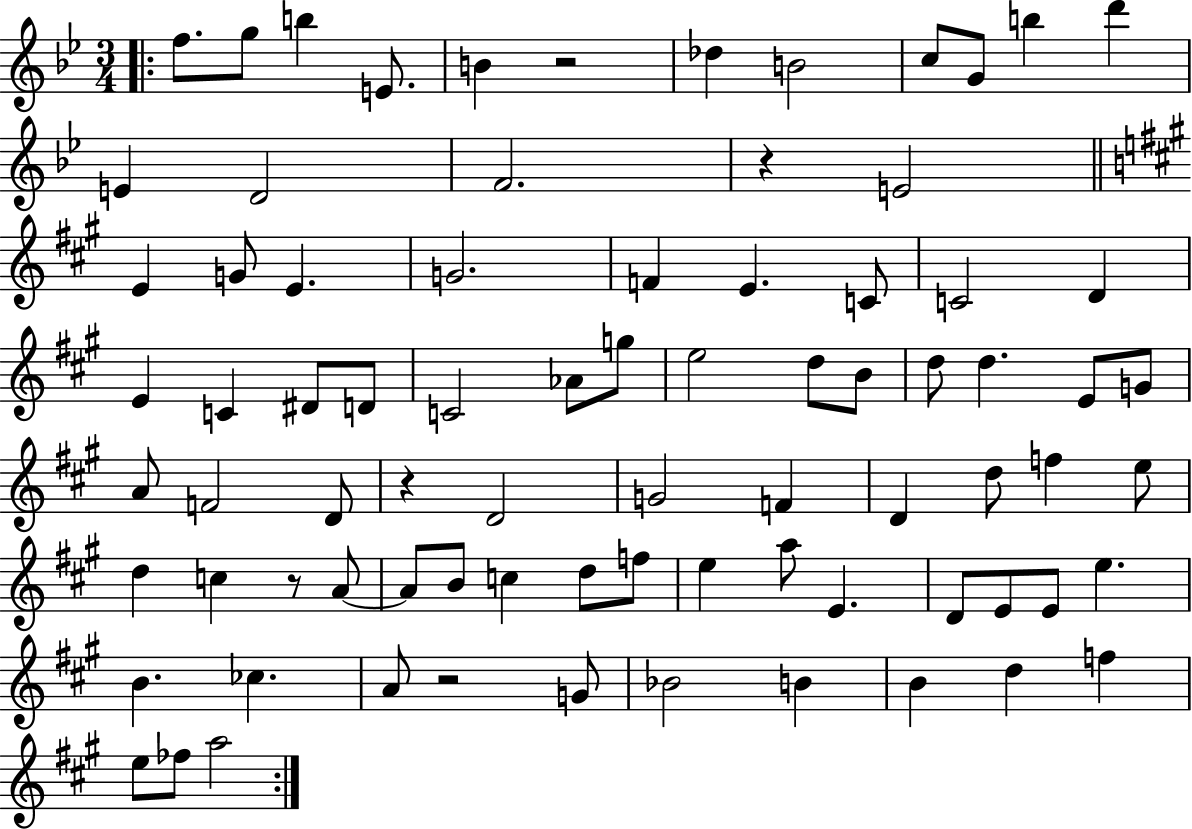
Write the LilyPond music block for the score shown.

{
  \clef treble
  \numericTimeSignature
  \time 3/4
  \key bes \major
  \repeat volta 2 { \bar ".|:" f''8. g''8 b''4 e'8. | b'4 r2 | des''4 b'2 | c''8 g'8 b''4 d'''4 | \break e'4 d'2 | f'2. | r4 e'2 | \bar "||" \break \key a \major e'4 g'8 e'4. | g'2. | f'4 e'4. c'8 | c'2 d'4 | \break e'4 c'4 dis'8 d'8 | c'2 aes'8 g''8 | e''2 d''8 b'8 | d''8 d''4. e'8 g'8 | \break a'8 f'2 d'8 | r4 d'2 | g'2 f'4 | d'4 d''8 f''4 e''8 | \break d''4 c''4 r8 a'8~ | a'8 b'8 c''4 d''8 f''8 | e''4 a''8 e'4. | d'8 e'8 e'8 e''4. | \break b'4. ces''4. | a'8 r2 g'8 | bes'2 b'4 | b'4 d''4 f''4 | \break e''8 fes''8 a''2 | }
}